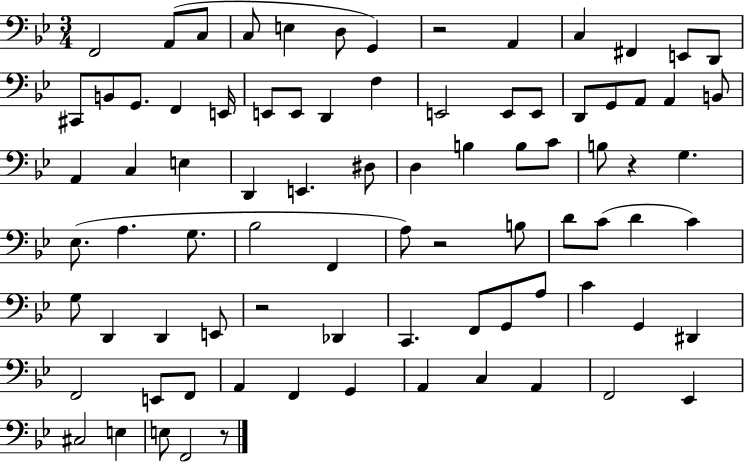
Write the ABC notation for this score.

X:1
T:
M:3/4
L:1/8
K:Bb clef=bass
F,,4 (A,, C, | C, =E,2 D, G,,2) | z4 A,,2 | C,2 ^F,,2 =E,, D,, |
^C,, =B,, G,,3/2 F,,2 =E,,/2 | =E,, =E,, D,,2 F,2 | =E,,4 =E,, =E,, | D,, G,, A,, A,,2 =B,, |
A,,2 C,2 =E,2 | D,,2 =E,,3 ^D, | D,2 =B,2 =B, C | =B, z2 G,3 |
(E,3/2 A,3 G,3/2 | B,4 F,,2 | A,) z4 =B, | D (C D2 C2) |
G, D,,2 D,,2 =E,, | z4 _D,,2 | C,,3 F,, G,, A, | C2 G,,2 ^D,,2 |
F,,4 =E,, F,, | A,,2 F,,2 G,,2 | A,,2 C,2 A,,2 | F,,4 E,,2 |
^C,4 =E,2 | =E, F,,4 z |]